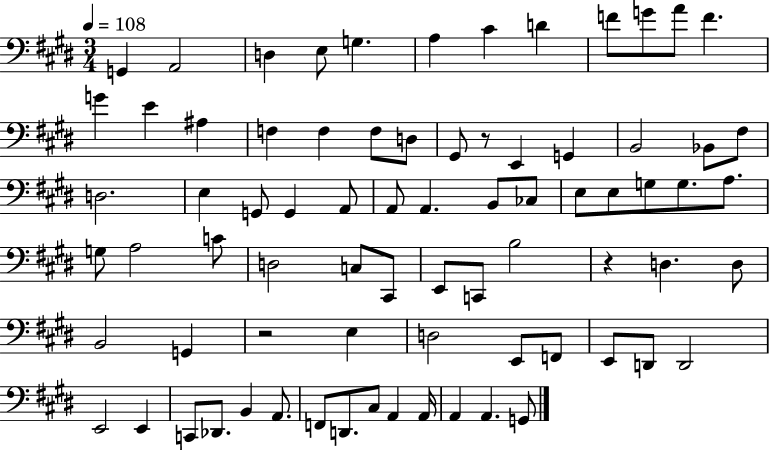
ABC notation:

X:1
T:
M:3/4
L:1/8
Q:1/4=108
K:E clef=bass
=G,,2 A,,4 | =D,2 E, =G,3 | A,2 C2 =D2 | =F =G A =F3 |
=G2 E2 ^A,2 | =F,2 =F,2 =F, =D, | G,, z E,,2 =G,,2 | B,,4 _B,, F, |
=D,6 | E,2 =G,, =G,,2 A,, | A,, A,,3 B,, _C, | E, E, =G, =G,3/2 A,3/2 |
=G, A,4 =C | =D,4 =C, ^C,, | E,, =C,, B,4 | z2 =D,3 =D, |
B,,4 =G,,2 | z4 E,2 | =D,4 E,, =F,, | E,, =D,, =D,,4 |
E,,4 E,,2 | =C,, _D,,3/2 B,,2 A,,3/2 | =F,, =D,,3/2 C, A,,2 A,,/2 | A,,2 A,,3 =G,, |]